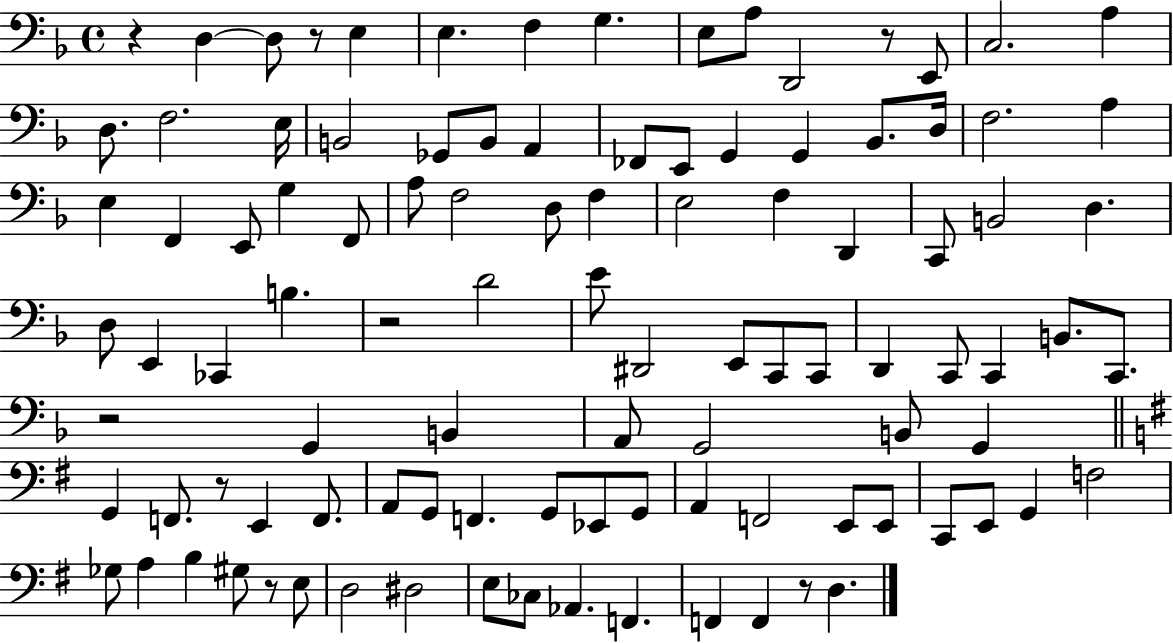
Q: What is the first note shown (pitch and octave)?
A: D3